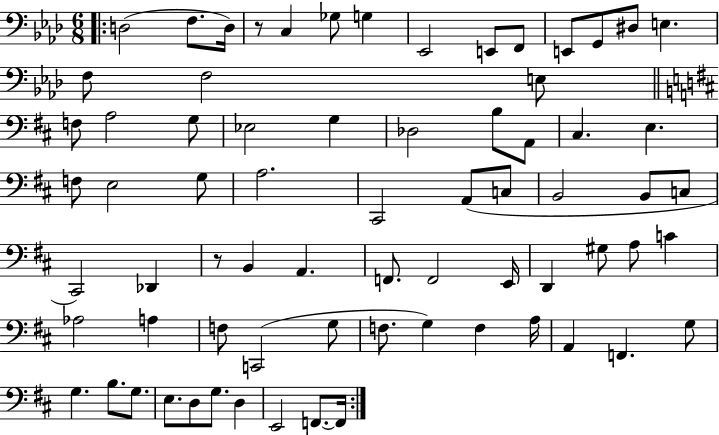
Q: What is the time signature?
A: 6/8